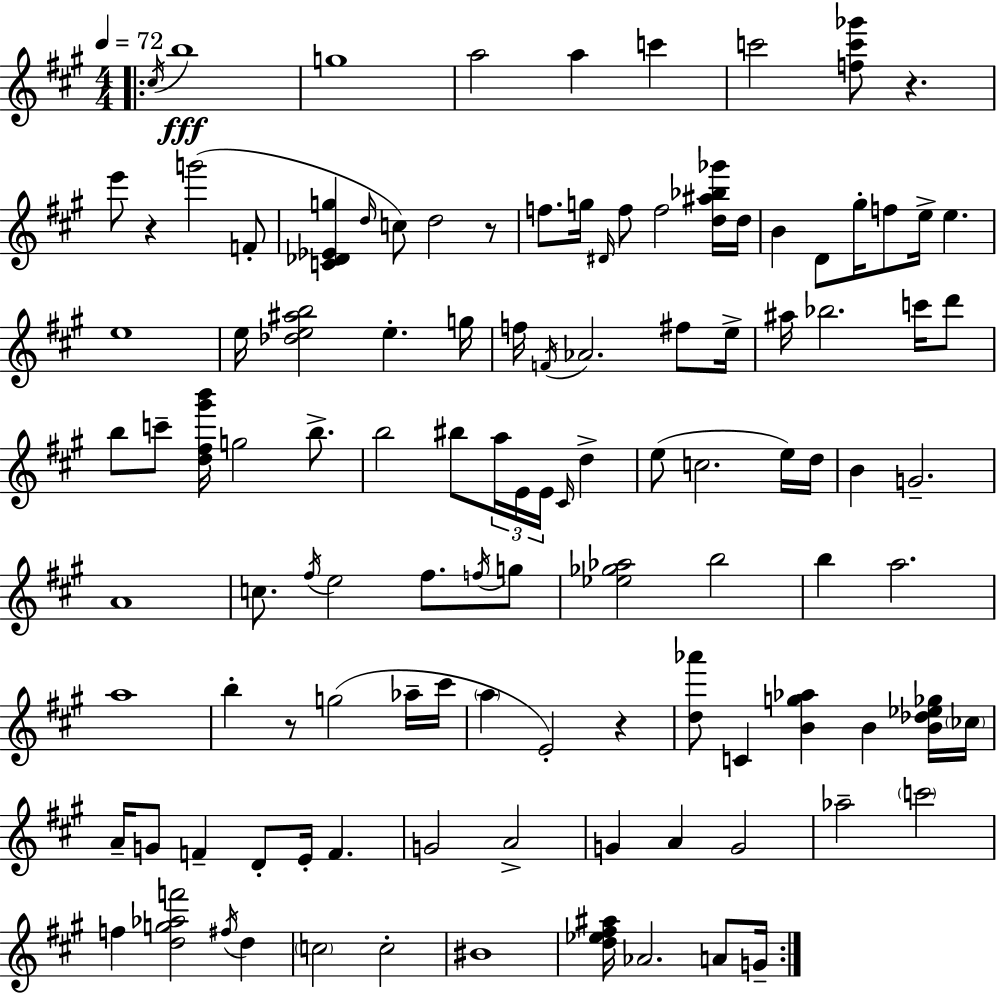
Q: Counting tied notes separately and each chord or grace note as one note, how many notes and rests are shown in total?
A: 113